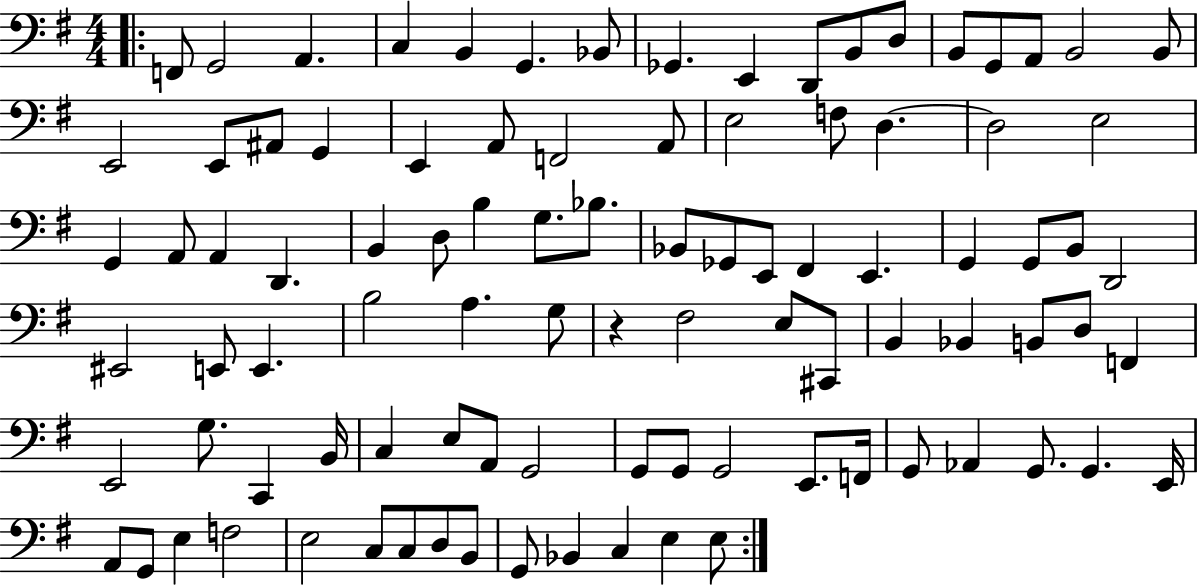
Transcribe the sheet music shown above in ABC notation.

X:1
T:
M:4/4
L:1/8
K:G clef=bass
|: =F,, G,,4 A,,3 | C,2 B,,2 G,,3 _B,, | _G,,3 E,,2 D,, B,, D, | B,, G,, A,, B,,4 B,, |
E,,4 E,, ^A,, G,,2 | E,,2 A,, =F,,4 A,, | E,4 =F, D,3- | D,4 E,4 |
G,,2 A,, A,,2 D,,3 | B,,2 D, B,2 G,3/2 _B,3/2 | _B,, _G,, E,, F,,2 E,,3 | G,,2 G,, B,, D,,4 |
^E,,4 =E,, =E,,3 | B,4 A,3 G, | z2 F,4 E, ^C,, | B,,2 _B,,2 =B,, D, =F,,2 |
E,,4 G,3/2 C,,2 B,,/2 | C,2 E, A,, G,,4 | G,, G,, G,,4 E,,3/2 =F,,/2 | G,, _A,,2 G,,3/2 G,,3 E,,/2 |
A,, G,, E,2 =F,4 | E,4 C, C, D, B,, | G,, _B,,2 C,2 E,2 E, :|